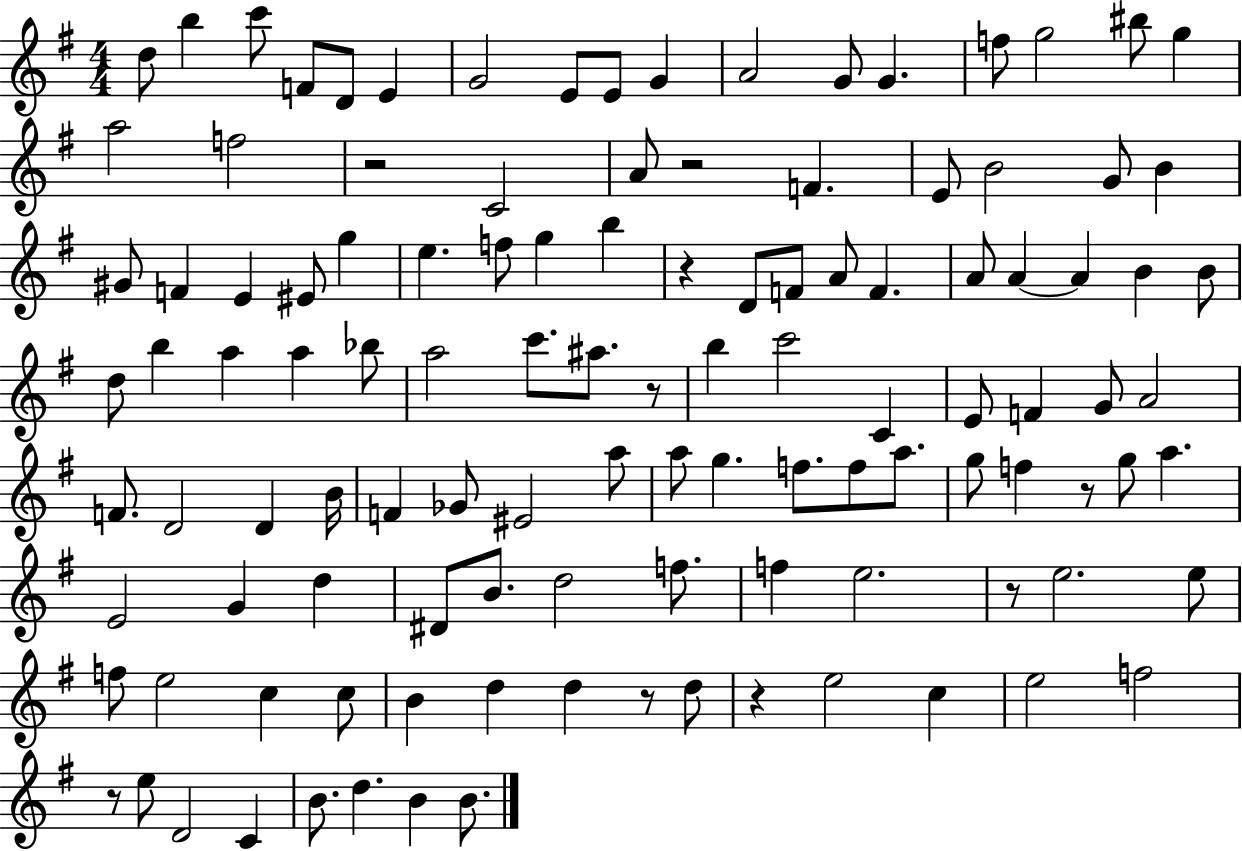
D5/e B5/q C6/e F4/e D4/e E4/q G4/h E4/e E4/e G4/q A4/h G4/e G4/q. F5/e G5/h B#5/e G5/q A5/h F5/h R/h C4/h A4/e R/h F4/q. E4/e B4/h G4/e B4/q G#4/e F4/q E4/q E#4/e G5/q E5/q. F5/e G5/q B5/q R/q D4/e F4/e A4/e F4/q. A4/e A4/q A4/q B4/q B4/e D5/e B5/q A5/q A5/q Bb5/e A5/h C6/e. A#5/e. R/e B5/q C6/h C4/q E4/e F4/q G4/e A4/h F4/e. D4/h D4/q B4/s F4/q Gb4/e E#4/h A5/e A5/e G5/q. F5/e. F5/e A5/e. G5/e F5/q R/e G5/e A5/q. E4/h G4/q D5/q D#4/e B4/e. D5/h F5/e. F5/q E5/h. R/e E5/h. E5/e F5/e E5/h C5/q C5/e B4/q D5/q D5/q R/e D5/e R/q E5/h C5/q E5/h F5/h R/e E5/e D4/h C4/q B4/e. D5/q. B4/q B4/e.